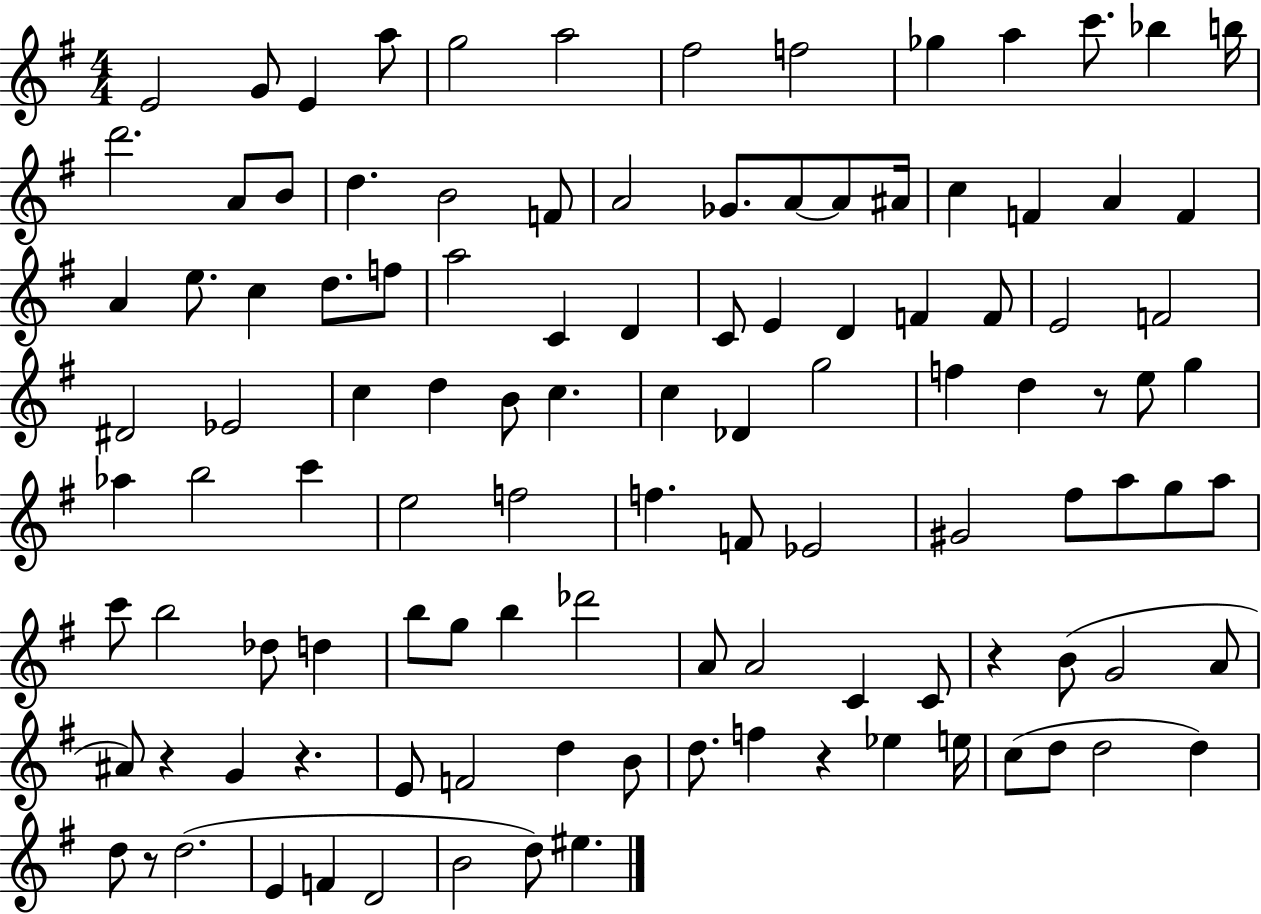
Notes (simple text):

E4/h G4/e E4/q A5/e G5/h A5/h F#5/h F5/h Gb5/q A5/q C6/e. Bb5/q B5/s D6/h. A4/e B4/e D5/q. B4/h F4/e A4/h Gb4/e. A4/e A4/e A#4/s C5/q F4/q A4/q F4/q A4/q E5/e. C5/q D5/e. F5/e A5/h C4/q D4/q C4/e E4/q D4/q F4/q F4/e E4/h F4/h D#4/h Eb4/h C5/q D5/q B4/e C5/q. C5/q Db4/q G5/h F5/q D5/q R/e E5/e G5/q Ab5/q B5/h C6/q E5/h F5/h F5/q. F4/e Eb4/h G#4/h F#5/e A5/e G5/e A5/e C6/e B5/h Db5/e D5/q B5/e G5/e B5/q Db6/h A4/e A4/h C4/q C4/e R/q B4/e G4/h A4/e A#4/e R/q G4/q R/q. E4/e F4/h D5/q B4/e D5/e. F5/q R/q Eb5/q E5/s C5/e D5/e D5/h D5/q D5/e R/e D5/h. E4/q F4/q D4/h B4/h D5/e E#5/q.